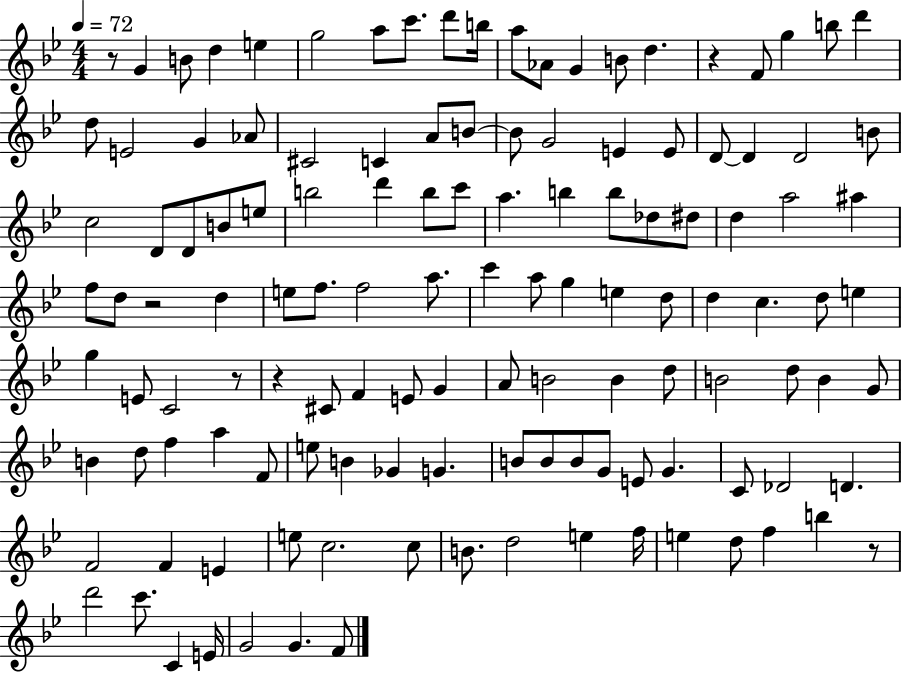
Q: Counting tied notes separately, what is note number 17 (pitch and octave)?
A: B5